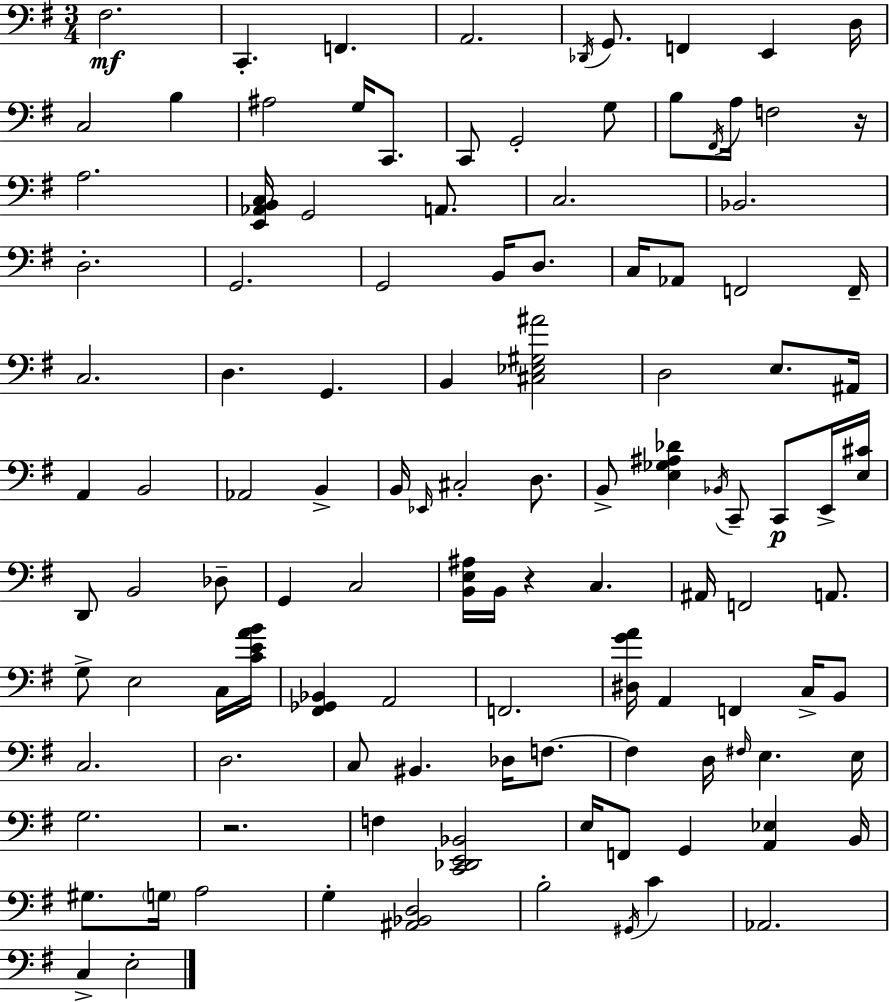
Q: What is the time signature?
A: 3/4